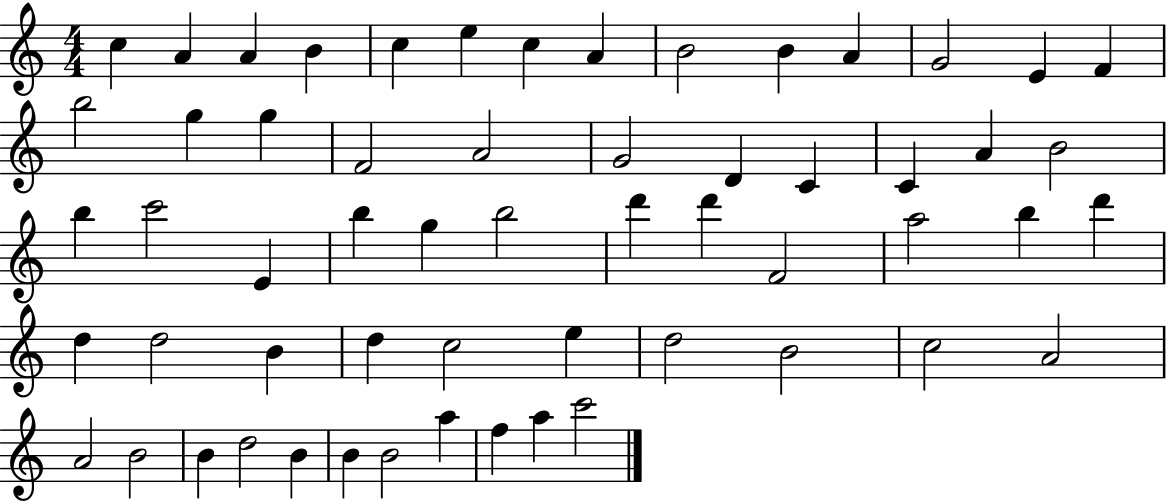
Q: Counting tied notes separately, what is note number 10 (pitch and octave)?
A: B4